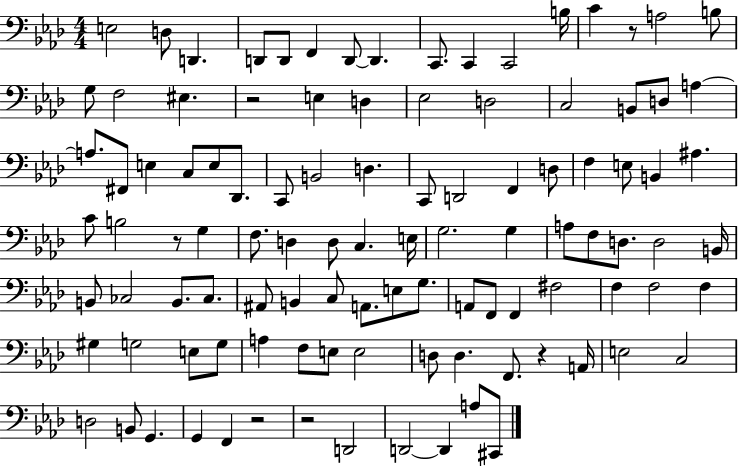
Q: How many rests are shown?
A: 6